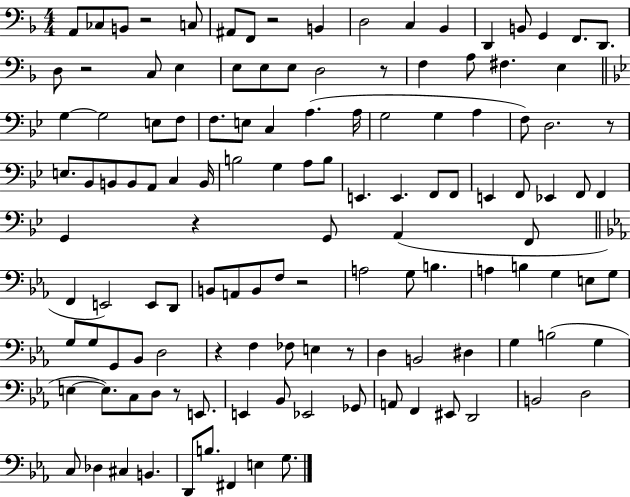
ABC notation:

X:1
T:
M:4/4
L:1/8
K:F clef=bass
A,, _C, =B,, z4 =C, | ^A,, F,, z4 =B,,2 | D,4 C,2 B,,2 | D,,2 =B,, G,,2 F,,3/2 D,,3/2 |
D, z4 C, E,2 | E, E, E, D,4 z | F,2 A, ^F,3 E,2 ||
K:Bb clef=bass
G,2- G,4 =E, F, | F,3/2 =E, C,2 (A,3 A,/2 | G,4 G,2 A,2 | F,) D,6 z |
=E,3/2 B,, =B,, =B,, A,, C,2 =B,,/2 | =B,4 G,2 A, =B, | =E,,3 =E,,3 F,, F,, | =E,,2 F,, _E,,2 F,, F,,2 |
G,,2 z2 G,, (A,,2 F,, ||
K:Eb clef=bass
F,,2 =E,,4) =E,, D,, | =B,, =A,, =B,, F, z4 | =A,4 G, =B,3 | =A,2 =B,2 G,2 =E, G, |
G, G, G,, B,, D,4 | z2 F,2 _F, =E,2 z | D,2 =B,,4 ^D,2 | G,2 (=B,4 G,2 |
=E,2- =E,3/2) C, D, z =E,,3/2 | =E,,2 B,, _E,,4 _G,, | =A,, F,,2 ^E,, D,,4 | =B,,4 D,4 |
C, _D,2 ^C,2 =B,,3 | D,, =B,3/2 ^F,,2 =E,2 G,3/2 |]